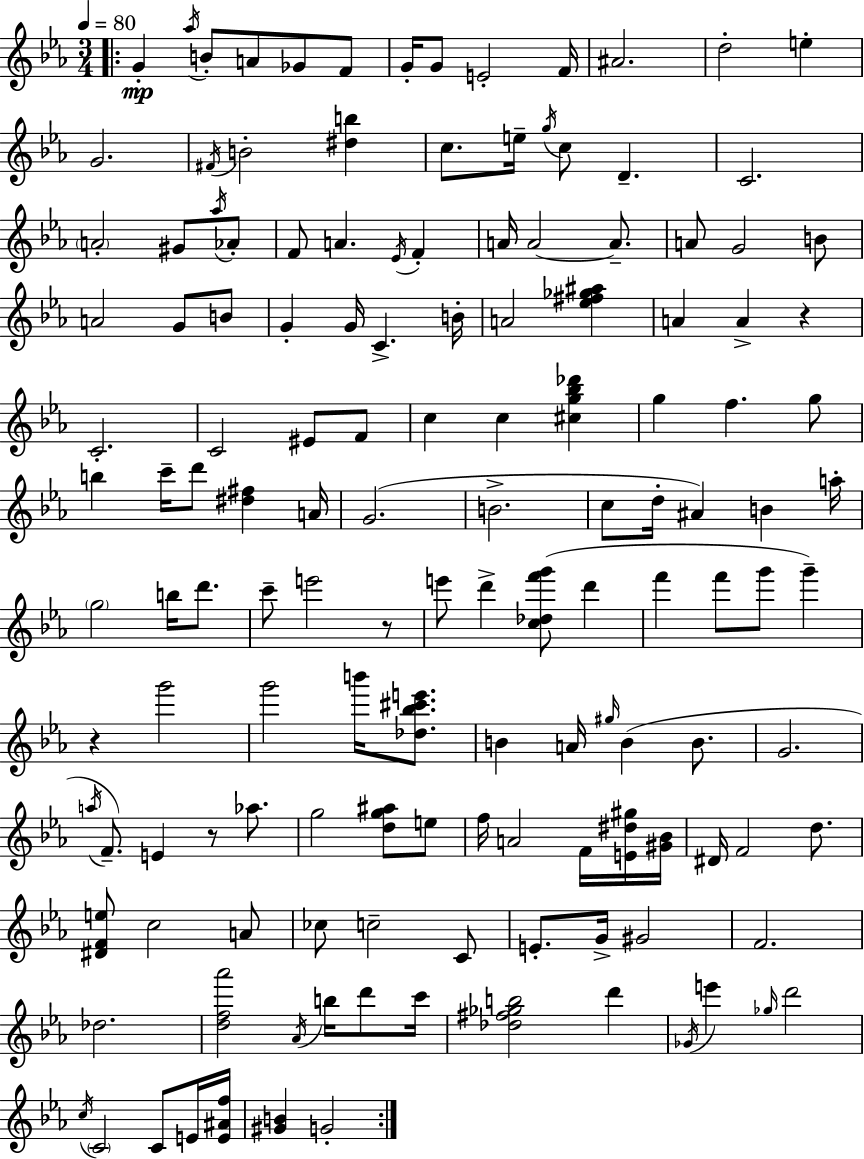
G4/q {Ab5/s} B4/e A4/e Gb4/e F4/e G4/s G4/e E4/h F4/s A#4/h. D5/h E5/q G4/h. {F#4/s} B4/h [D#5,B5]/q C5/e. E5/s {G5/s} C5/e D4/q. C4/h. A4/h G#4/e {Ab5/s} Ab4/e F4/e A4/q. {Eb4/s} F4/q A4/s A4/h A4/e. A4/e G4/h B4/e A4/h G4/e B4/e G4/q G4/s C4/q. B4/s A4/h [Eb5,F#5,Gb5,A#5]/q A4/q A4/q R/q C4/h. C4/h E#4/e F4/e C5/q C5/q [C#5,G5,Bb5,Db6]/q G5/q F5/q. G5/e B5/q C6/s D6/e [D#5,F#5]/q A4/s G4/h. B4/h. C5/e D5/s A#4/q B4/q A5/s G5/h B5/s D6/e. C6/e E6/h R/e E6/e D6/q [C5,Db5,F6,G6]/e D6/q F6/q F6/e G6/e G6/q R/q G6/h G6/h B6/s [Db5,Bb5,C#6,E6]/e. B4/q A4/s {G#5/s} B4/q B4/e. G4/h. {A5/s} F4/e. E4/q R/e Ab5/e. G5/h [D5,G5,A#5]/e E5/e F5/s A4/h F4/s [E4,D#5,G#5]/s [G#4,Bb4]/s D#4/s F4/h D5/e. [D#4,F4,E5]/e C5/h A4/e Cb5/e C5/h C4/e E4/e. G4/s G#4/h F4/h. Db5/h. [D5,F5,Ab6]/h {Ab4/s} B5/s D6/e C6/s [Db5,F#5,Gb5,B5]/h D6/q {Gb4/s} E6/q {Gb5/s} D6/h {C5/s} C4/h C4/e E4/s [E4,A#4,F5]/s [G#4,B4]/q G4/h